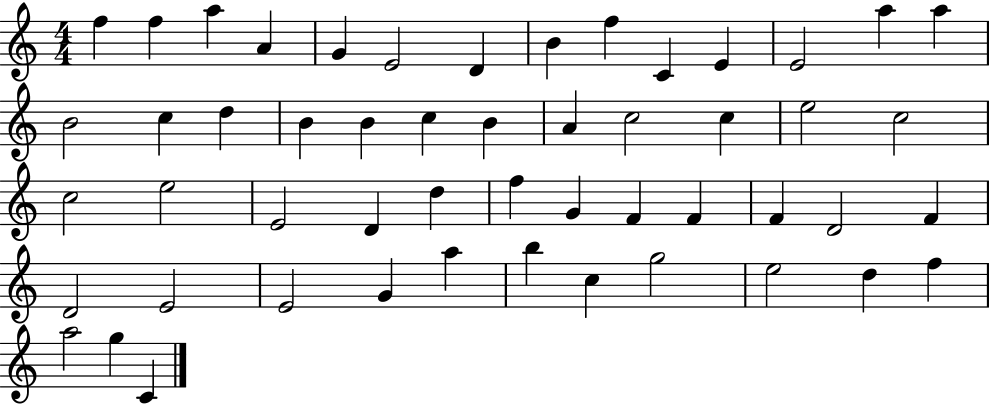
F5/q F5/q A5/q A4/q G4/q E4/h D4/q B4/q F5/q C4/q E4/q E4/h A5/q A5/q B4/h C5/q D5/q B4/q B4/q C5/q B4/q A4/q C5/h C5/q E5/h C5/h C5/h E5/h E4/h D4/q D5/q F5/q G4/q F4/q F4/q F4/q D4/h F4/q D4/h E4/h E4/h G4/q A5/q B5/q C5/q G5/h E5/h D5/q F5/q A5/h G5/q C4/q